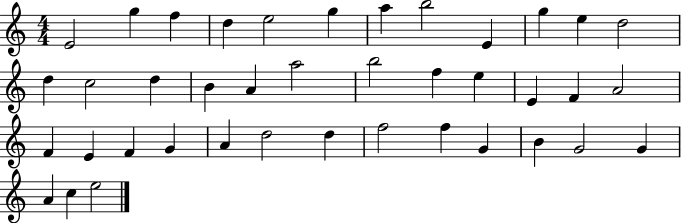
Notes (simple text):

E4/h G5/q F5/q D5/q E5/h G5/q A5/q B5/h E4/q G5/q E5/q D5/h D5/q C5/h D5/q B4/q A4/q A5/h B5/h F5/q E5/q E4/q F4/q A4/h F4/q E4/q F4/q G4/q A4/q D5/h D5/q F5/h F5/q G4/q B4/q G4/h G4/q A4/q C5/q E5/h